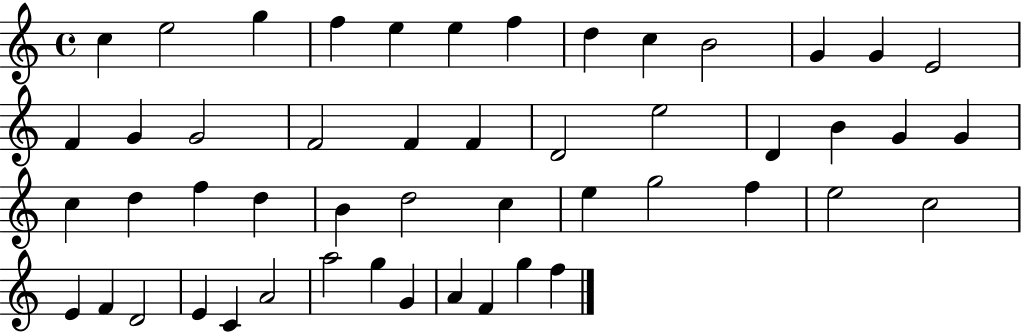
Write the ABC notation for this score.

X:1
T:
M:C
L:1/8
K:C
c2 e4 g2 | f2 e2 e2 f2 | d2 c2 B4 | G2 G2 E4 |
F2 G2 G4 | F4 F2 F2 | D4 e4 | D2 B2 G2 G2 |
c2 d2 f2 d2 | B2 d4 c2 | e2 g4 f2 | e4 c4 |
E2 F2 D4 | E2 C2 A4 | a4 g2 G2 | A2 F2 g2 f2 |]